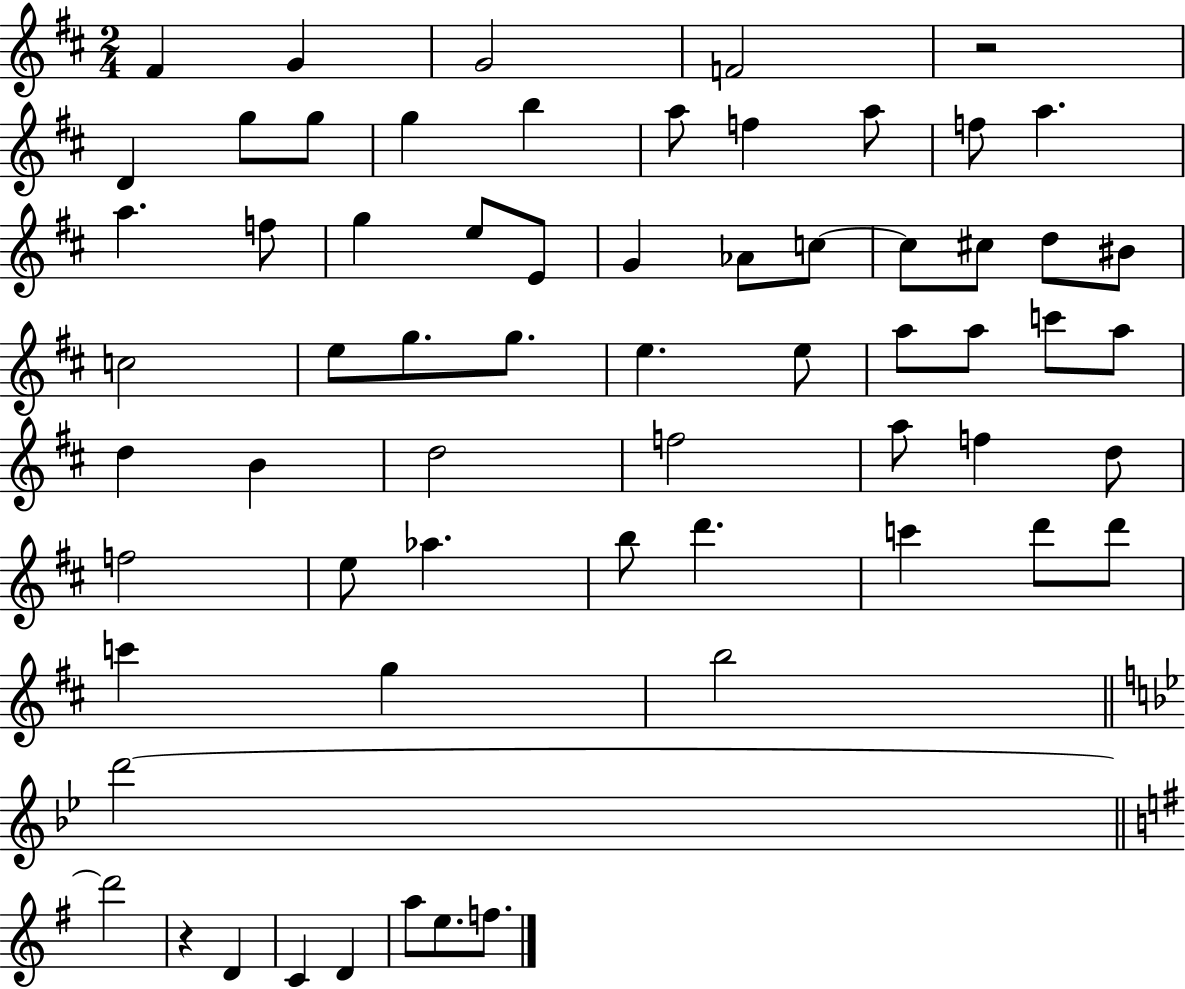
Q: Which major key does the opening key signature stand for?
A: D major